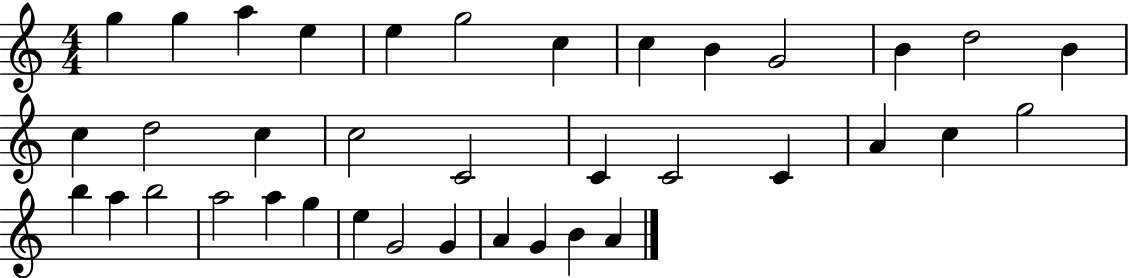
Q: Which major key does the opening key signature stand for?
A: C major